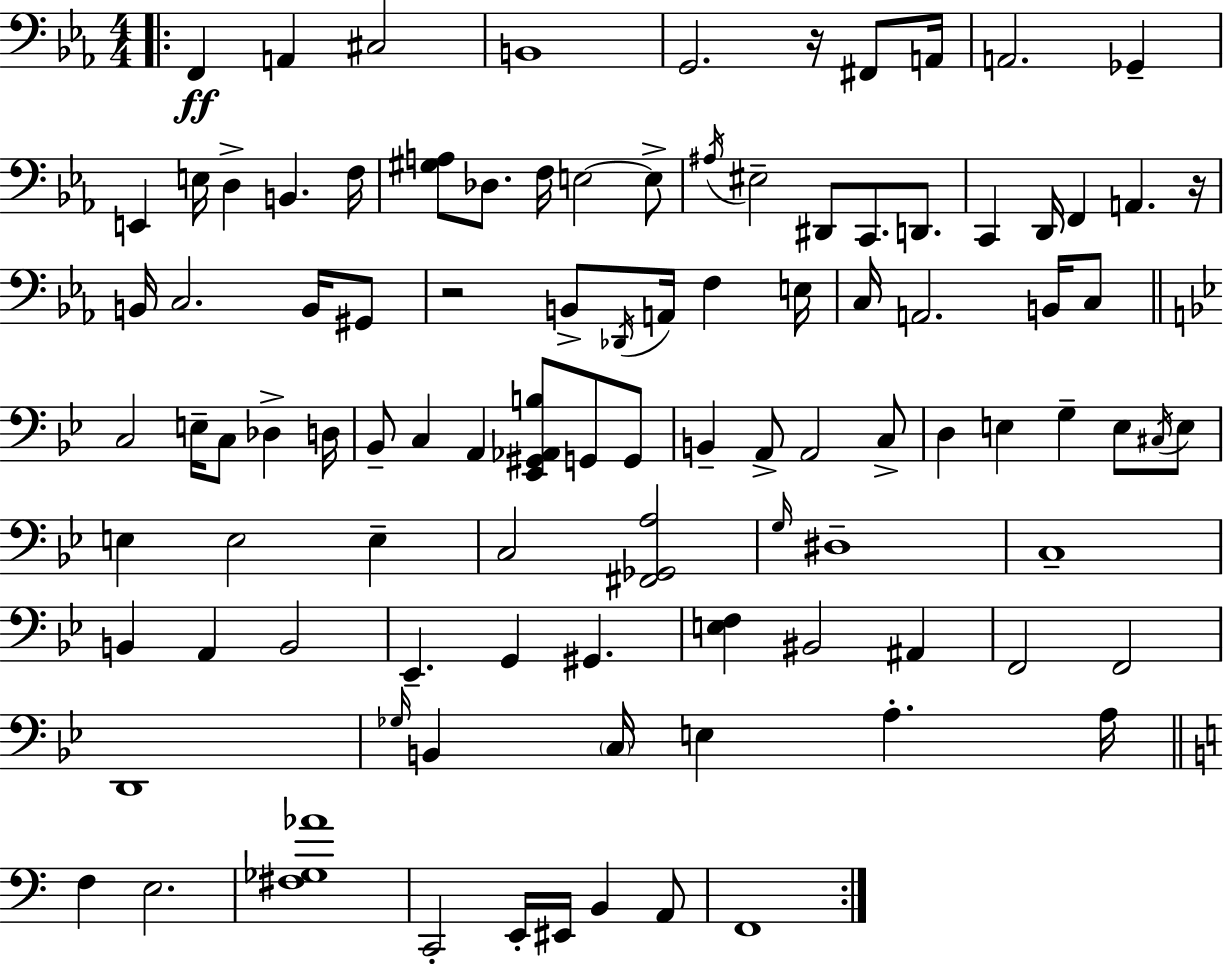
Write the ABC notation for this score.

X:1
T:
M:4/4
L:1/8
K:Eb clef=bass
|: !ff!F,,2 =A,,2 ^C,4 | =B,,8 | G,,6 z/2 ^F,, =A,,/2 | =A,,6 !tenuto!_G,,2 |
=E,,2 =E,/2 !accent!D,2 =B,,3 F,/2 | [^G,=A,] _D,3/2 F,/2 =E,4- !accent!=E, | {/^A,/2} !tenuto!^E,4 ^D,, C,,3/2 =D,,3/2 | C,,2 D,,/2 F,,2 =A,,3 z/2 |
=B,,/2 C,6 =B,,/2 ^G,, | z4 !accent!=B,, {/_D,,/2} =A,,/2 F,2 =E,/2 | C,/2 =A,,6 =B,,/2 C, ||
K:Bb clef=bass
C,4 !tenuto!=E,/2 C, !accent!_D,2 =D,/2 | !tenuto!B,, C,2 A,,2 [E,,^G,,_A,,=B,] =G,, =G,, | !tenuto!=B,,2 !accent!A,, A,,4 !accent!C, | D,2 =E,2 !tenuto!G,2 =E, {/^C,/2} =E, |
=E,2 =E,4 !tenuto!=E,2 | C,4 [^F,,_G,,A,]4 | {G,/2} !tenuto!^D,8 | !tenuto!C,8 |
=B,,2 A,,2 =B,,4 | !tenuto!E,,3 G,,2 ^G,,3 | [=E,F,]2 ^B,,4 ^A,,2 | F,,4 F,,4 |
D,,8 | {_G,/2} =B,,2 C,/2 =E,2 .A,3 A,/2 ||
K:C clef=bass
F,2 E,6 | [^F,_G,_A]8 | .C,,4 .E,,/2 ^E,,/2 B,,2 A,, | F,,8 :|